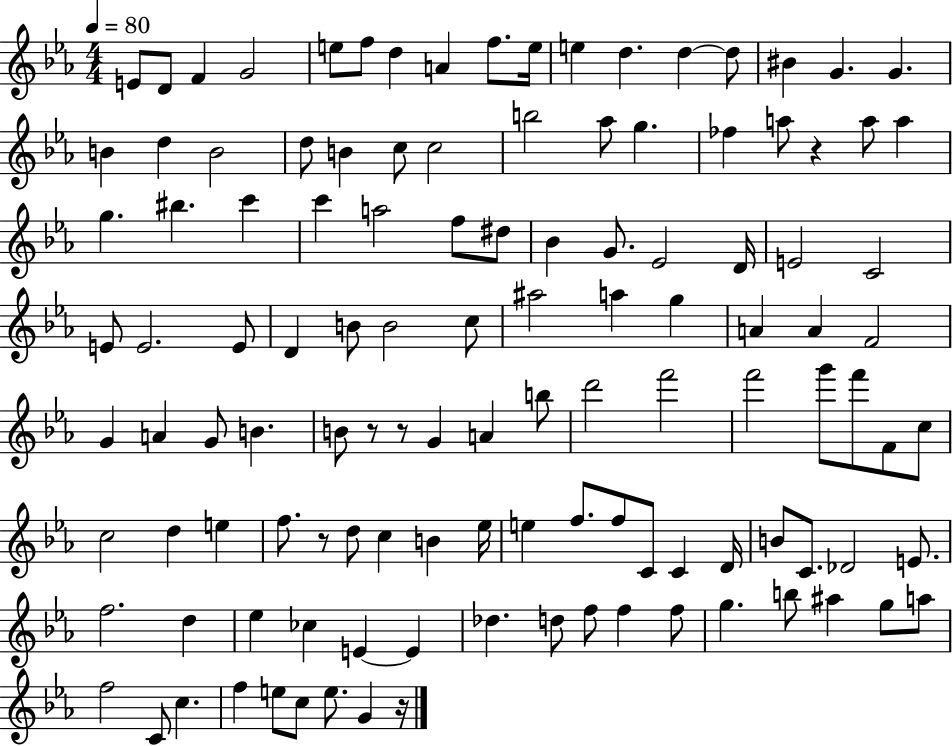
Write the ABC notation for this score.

X:1
T:
M:4/4
L:1/8
Q:1/4=80
K:Eb
=E D F2 G4 | =e f d2 =A2 f3/2 =e/2 | =e2 d3 d2- d | ^B2 G3 G3 |
=B2 d2 =B4 | d =B2 c c4 | =b4 a g3 | _f2 =a z2 =a =a2 |
g3 ^b3 c'2 | c'2 =a4 f ^d | B2 G3/2 E4 D/2 | =E4 C4 |
=E =E6 =E | D2 =B =B4 c | ^a4 =a2 g2 | =A2 =A2 F4 |
G2 =A2 G =B3 | =B z z G2 =A2 =b | d'4 f'4 | f'4 g' f' F c |
c4 d2 =e2 | f3/2 z d c2 =B2 e/2 | =e2 f3/2 f C C2 D/2 | =B C3/2 _D4 =E3/2 |
f6 d2 | e2 _c2 =E2- =E2 | _d3 =d f f2 f | g3 =b ^a2 g =a |
f4 C c3 | f2 =e c =e3/2 G2 z/2 |]